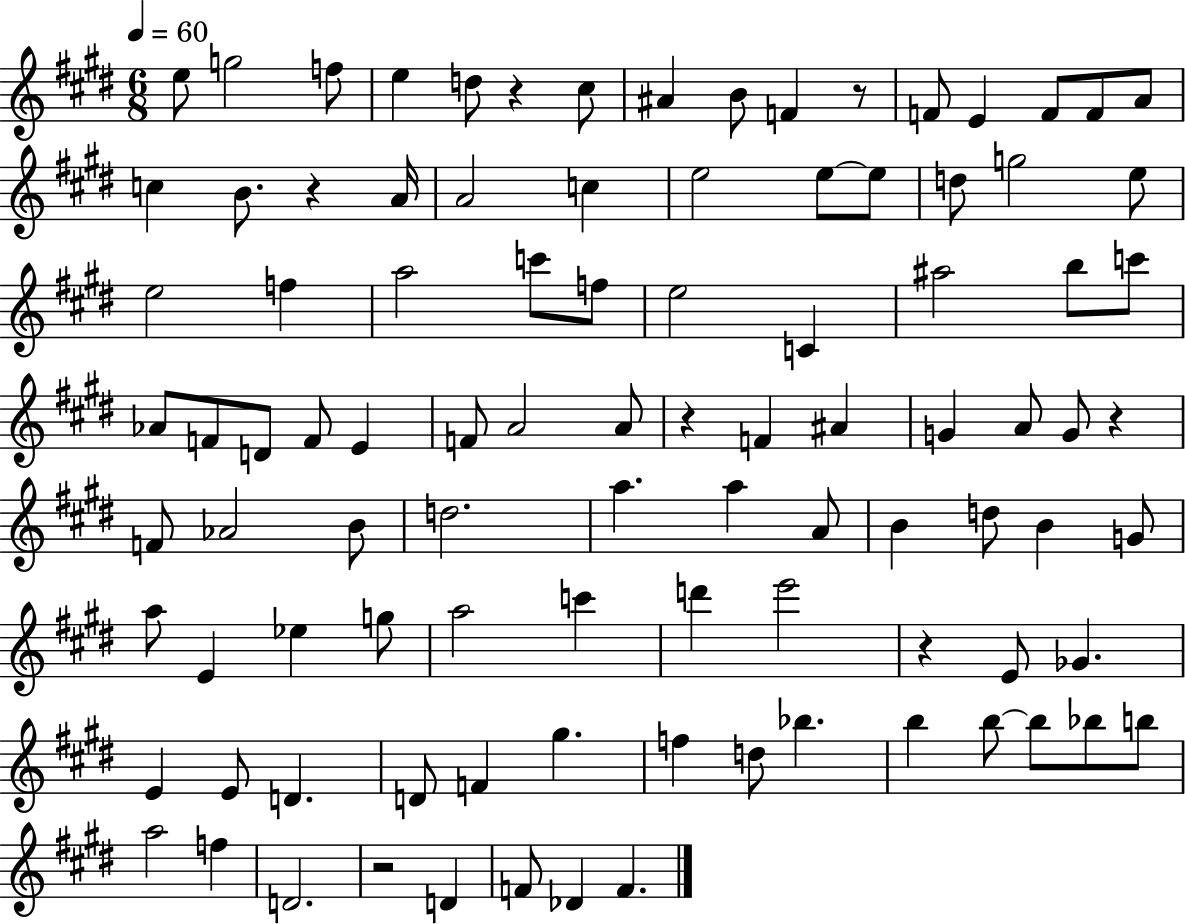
{
  \clef treble
  \numericTimeSignature
  \time 6/8
  \key e \major
  \tempo 4 = 60
  e''8 g''2 f''8 | e''4 d''8 r4 cis''8 | ais'4 b'8 f'4 r8 | f'8 e'4 f'8 f'8 a'8 | \break c''4 b'8. r4 a'16 | a'2 c''4 | e''2 e''8~ e''8 | d''8 g''2 e''8 | \break e''2 f''4 | a''2 c'''8 f''8 | e''2 c'4 | ais''2 b''8 c'''8 | \break aes'8 f'8 d'8 f'8 e'4 | f'8 a'2 a'8 | r4 f'4 ais'4 | g'4 a'8 g'8 r4 | \break f'8 aes'2 b'8 | d''2. | a''4. a''4 a'8 | b'4 d''8 b'4 g'8 | \break a''8 e'4 ees''4 g''8 | a''2 c'''4 | d'''4 e'''2 | r4 e'8 ges'4. | \break e'4 e'8 d'4. | d'8 f'4 gis''4. | f''4 d''8 bes''4. | b''4 b''8~ b''8 bes''8 b''8 | \break a''2 f''4 | d'2. | r2 d'4 | f'8 des'4 f'4. | \break \bar "|."
}